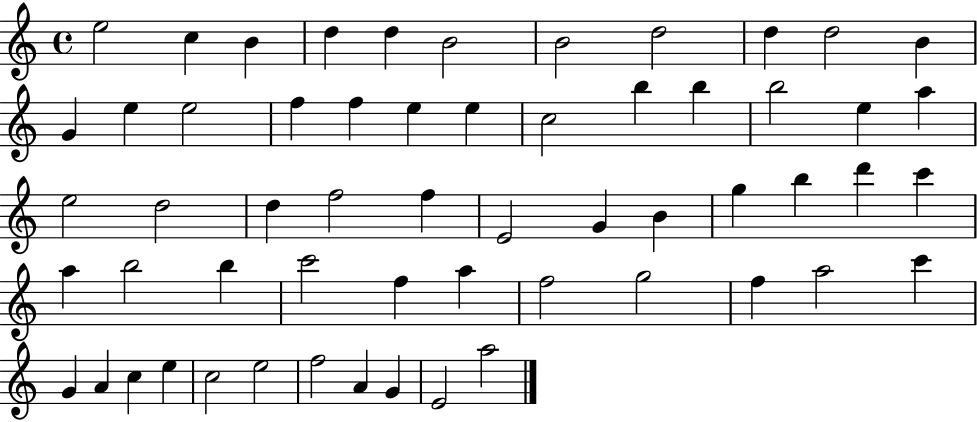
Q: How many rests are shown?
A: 0